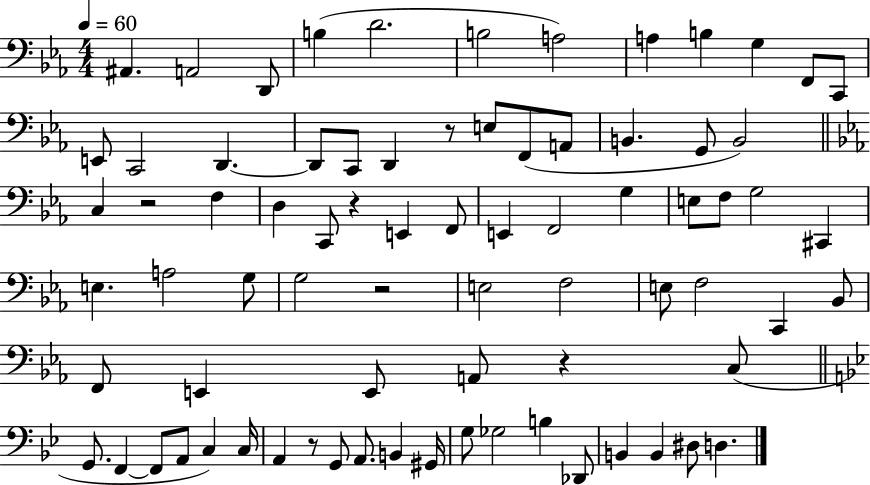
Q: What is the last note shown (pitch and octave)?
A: D3